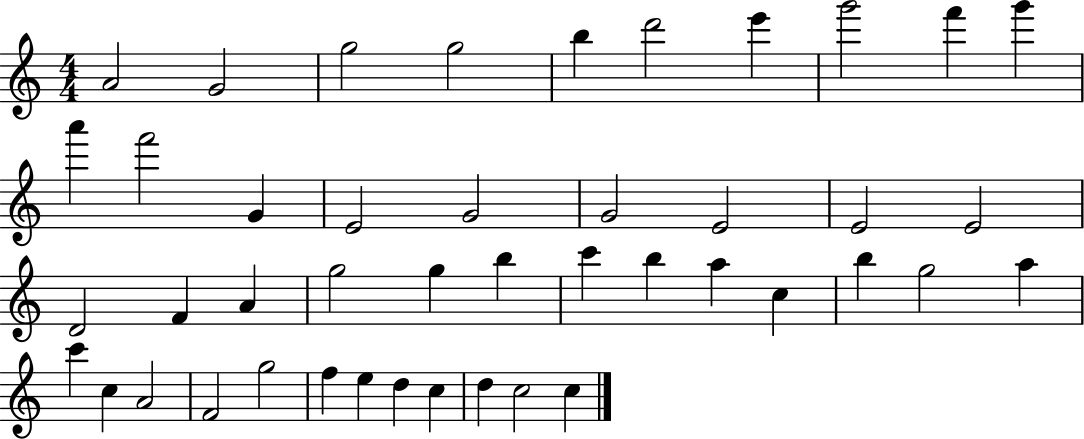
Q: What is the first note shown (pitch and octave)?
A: A4